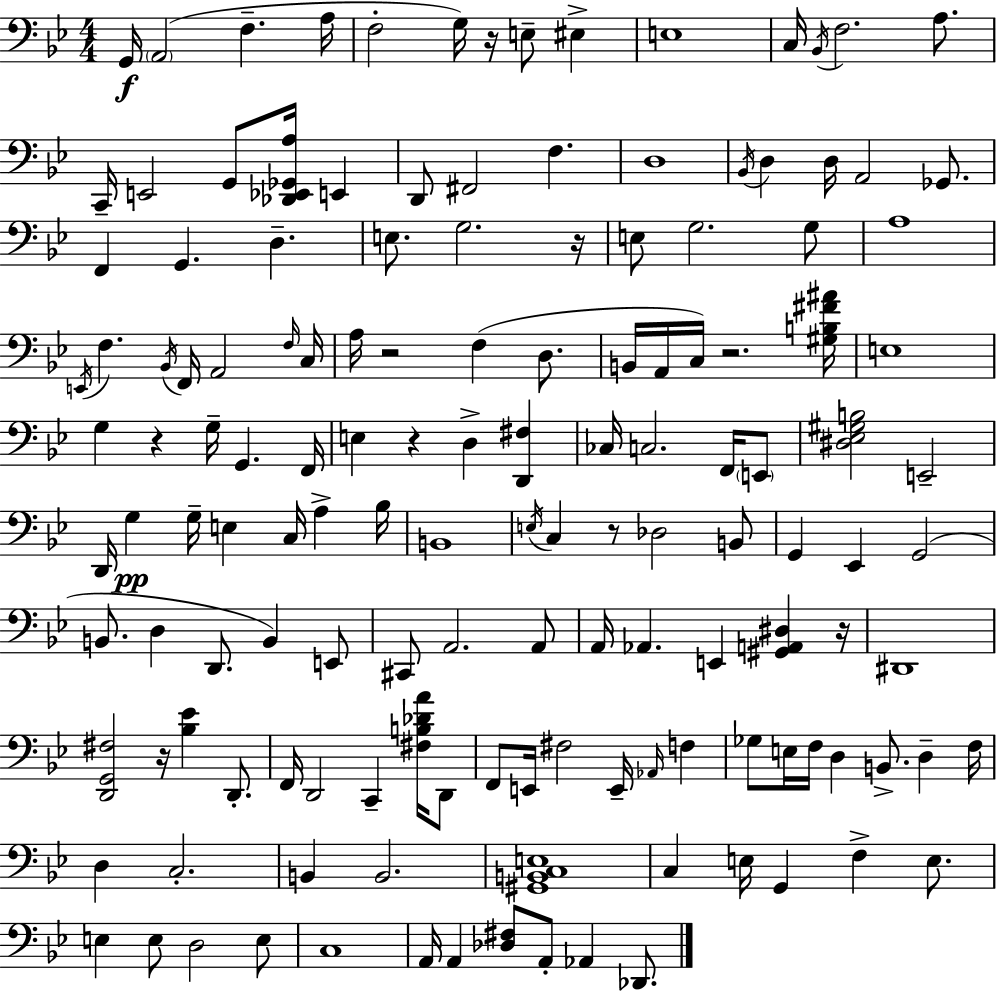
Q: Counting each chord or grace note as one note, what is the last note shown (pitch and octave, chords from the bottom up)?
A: Db2